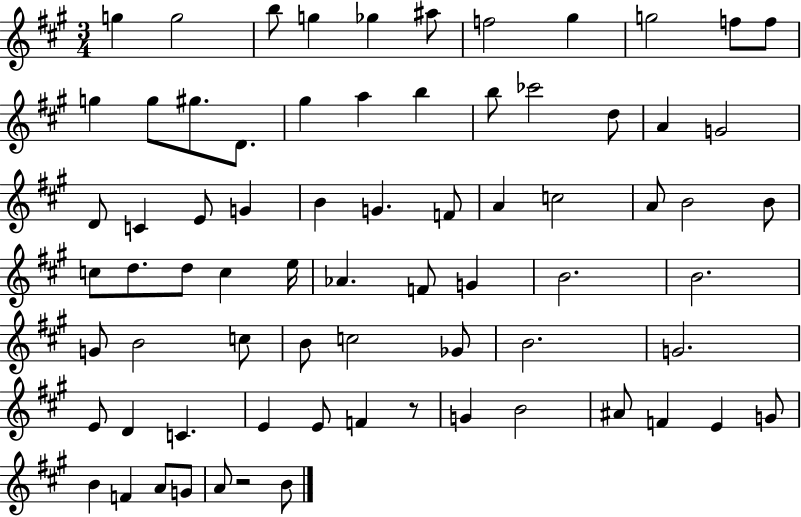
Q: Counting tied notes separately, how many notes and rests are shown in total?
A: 73